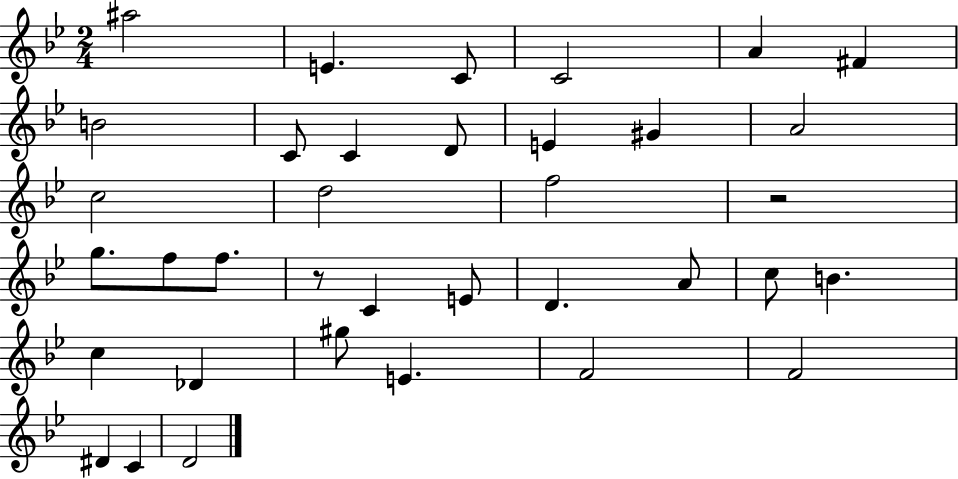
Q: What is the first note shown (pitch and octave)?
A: A#5